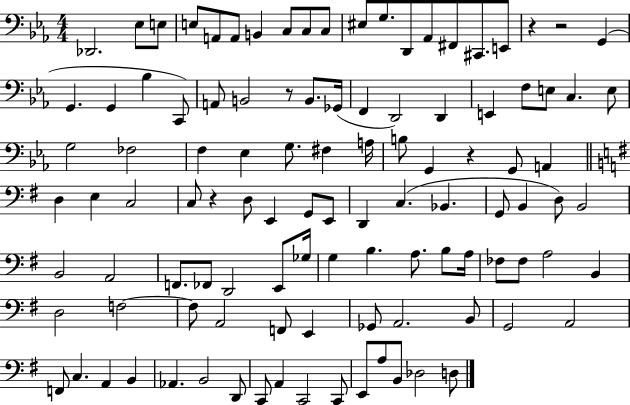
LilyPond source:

{
  \clef bass
  \numericTimeSignature
  \time 4/4
  \key ees \major
  des,2. ees8 e8 | e8 a,8 a,8 b,4 c8 c8 c8 | eis8 g8. d,8 aes,8 fis,8 cis,8. e,8 | r4 r2 g,4( | \break g,4. g,4 bes4 c,8) | a,8 b,2 r8 b,8. ges,16( | f,4 d,2) d,4 | e,4 f8 e8 c4. e8 | \break g2 fes2 | f4 ees4 g8. fis4 a16 | b8 g,4 r4 g,8 a,4 | \bar "||" \break \key e \minor d4 e4 c2 | c8 r4 d8 e,4 g,8 e,8 | d,4 c4.( bes,4. | g,8 b,4 d8) b,2 | \break b,2 a,2 | f,8. fes,8 d,2 e,8 ges16 | g4 b4. a8. b8 a16 | fes8 fes8 a2 b,4 | \break d2 f2~ | f8 a,2 f,8 e,4 | ges,8 a,2. b,8 | g,2 a,2 | \break f,8 c4. a,4 b,4 | aes,4. b,2 d,8 | c,8 a,4 c,2 c,8 | e,8 a8 b,8 des2 d8 | \break \bar "|."
}